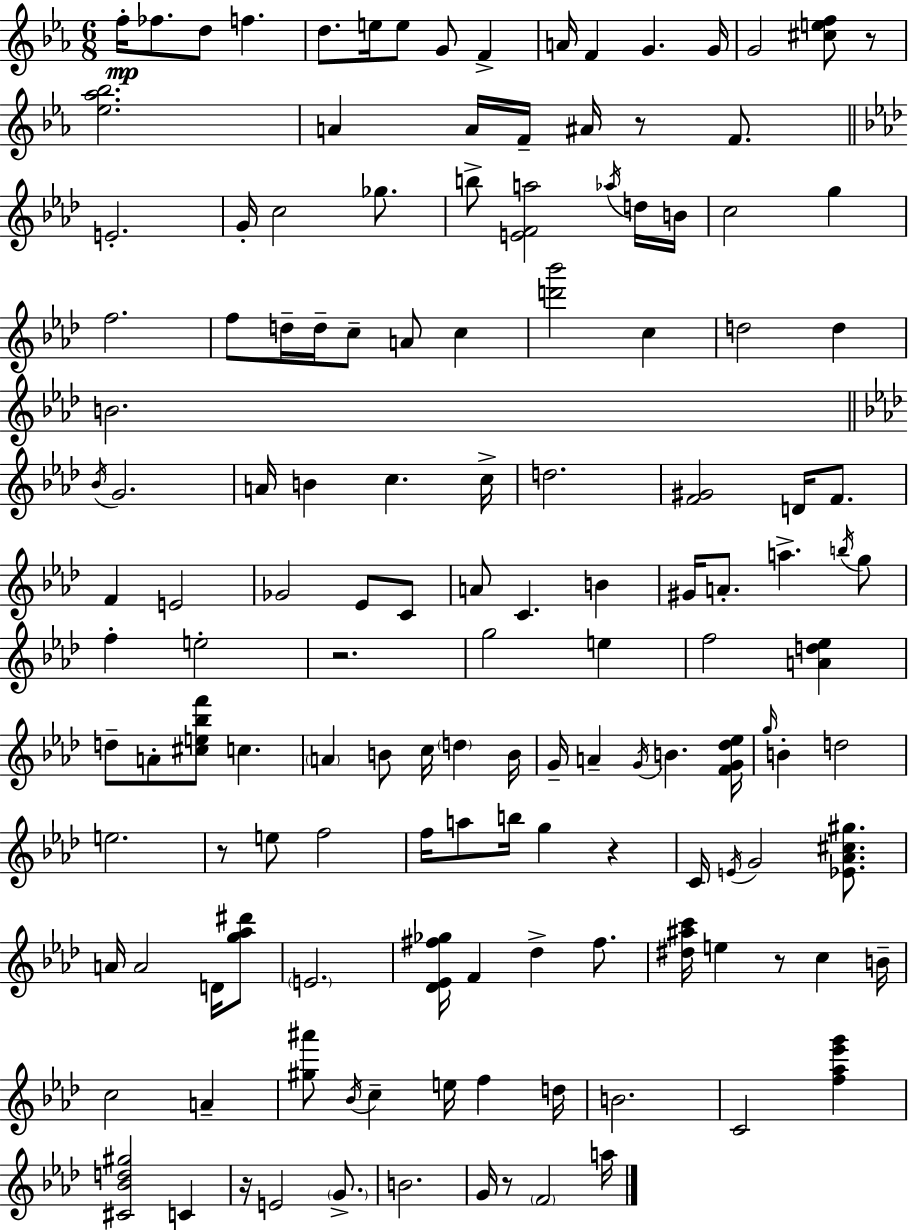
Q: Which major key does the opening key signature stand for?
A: Eb major